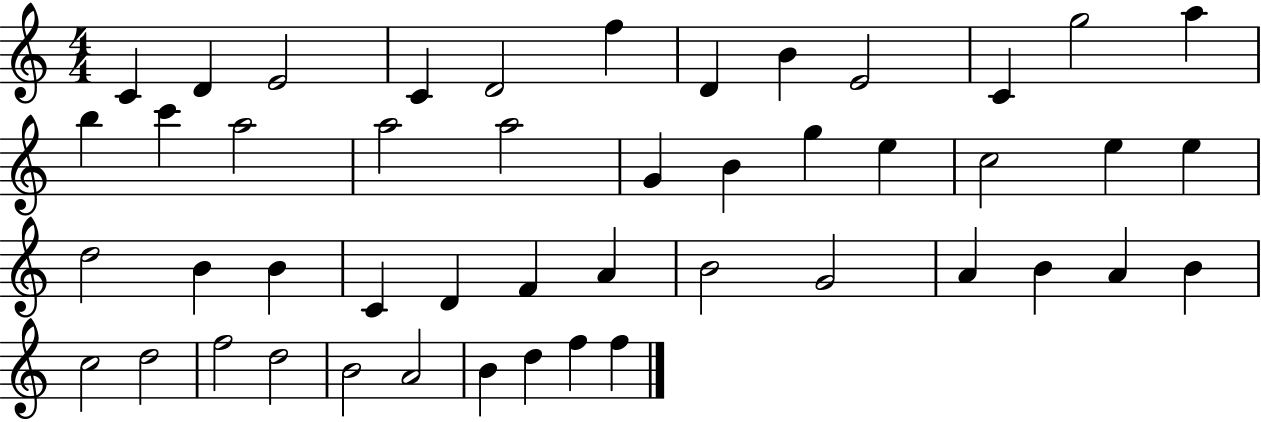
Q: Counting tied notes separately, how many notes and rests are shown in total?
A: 47